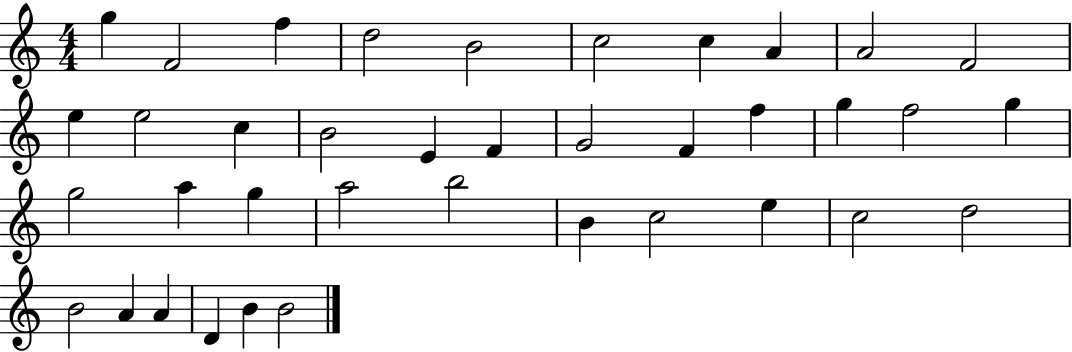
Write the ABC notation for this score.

X:1
T:
M:4/4
L:1/8
K:C
g2 F4 f2 | d4 B4 | c4 c2 A2 | A4 F4 |
e2 e4 c2 | B4 E2 F2 | G4 F2 f2 | g2 f4 g2 |
g4 a2 g2 | a4 b4 | B2 c4 e2 | c4 d4 |
B4 A2 A2 | D2 B2 B4 |]